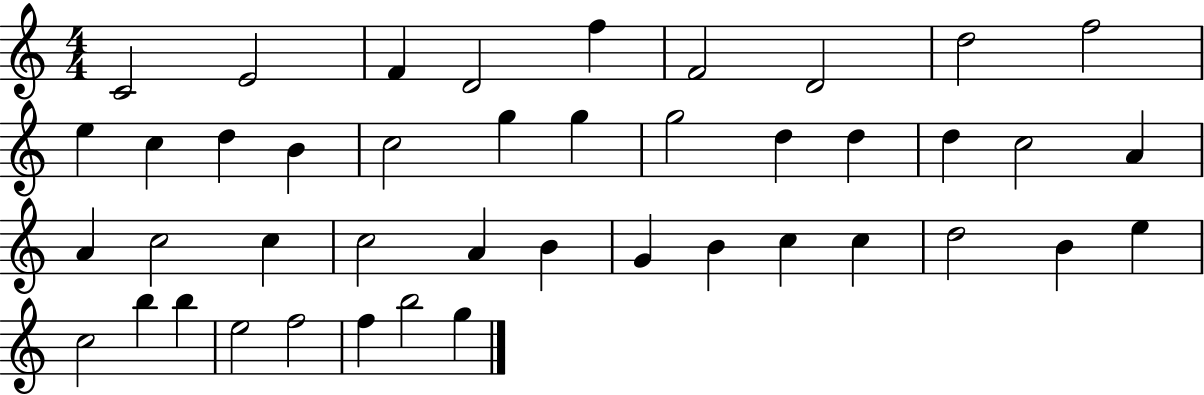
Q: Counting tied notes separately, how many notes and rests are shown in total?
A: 43